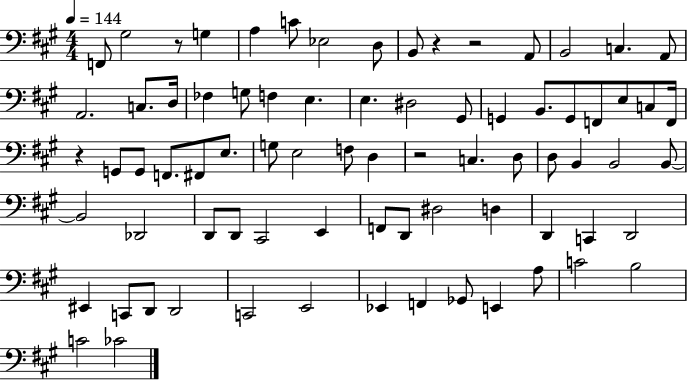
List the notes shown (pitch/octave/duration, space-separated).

F2/e G#3/h R/e G3/q A3/q C4/e Eb3/h D3/e B2/e R/q R/h A2/e B2/h C3/q. A2/e A2/h. C3/e. D3/s Fb3/q G3/e F3/q E3/q. E3/q. D#3/h G#2/e G2/q B2/e. G2/e F2/e E3/e C3/e F2/s R/q G2/e G2/e F2/e. F#2/e E3/e. G3/e E3/h F3/e D3/q R/h C3/q. D3/e D3/e B2/q B2/h B2/e B2/h Db2/h D2/e D2/e C#2/h E2/q F2/e D2/e D#3/h D3/q D2/q C2/q D2/h E#2/q C2/e D2/e D2/h C2/h E2/h Eb2/q F2/q Gb2/e E2/q A3/e C4/h B3/h C4/h Cb4/h